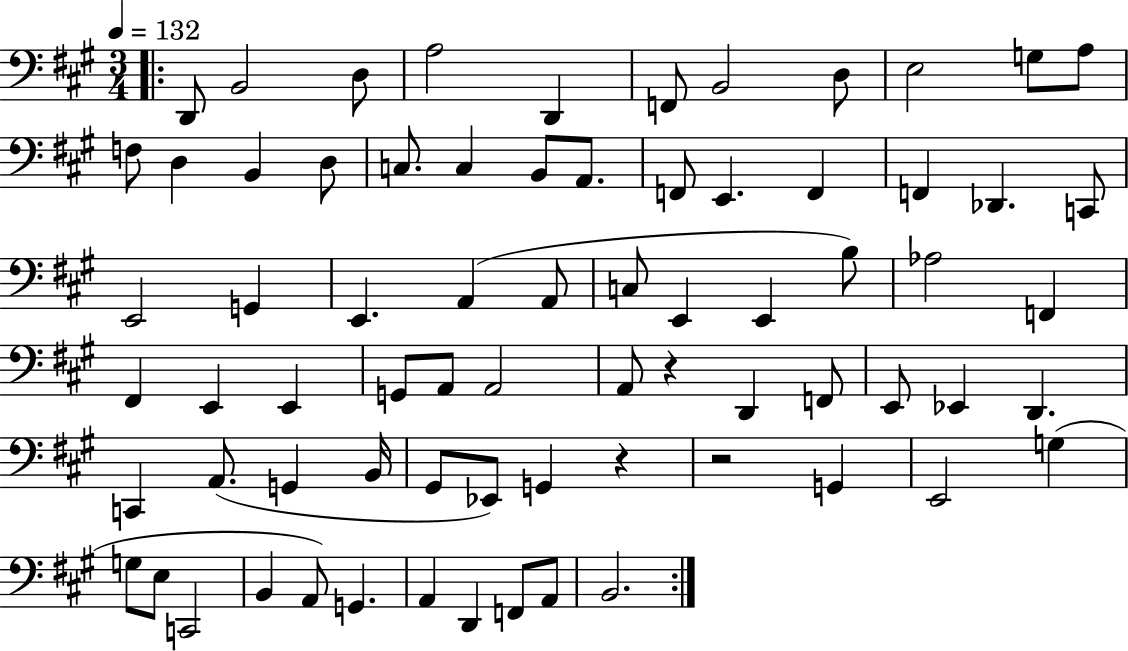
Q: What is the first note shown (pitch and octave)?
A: D2